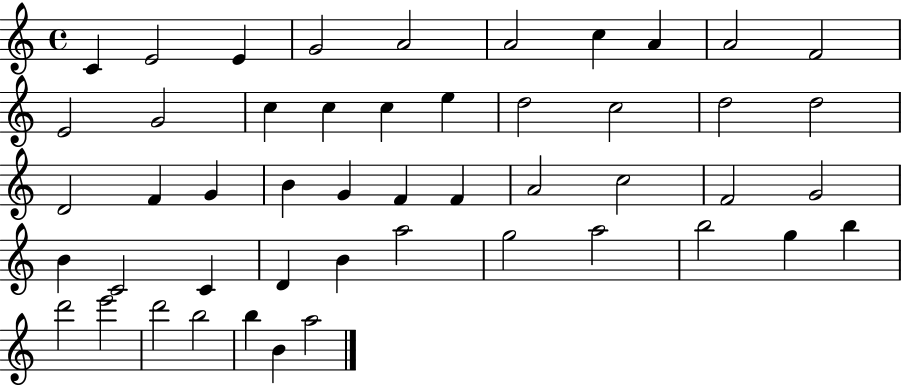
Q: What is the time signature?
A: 4/4